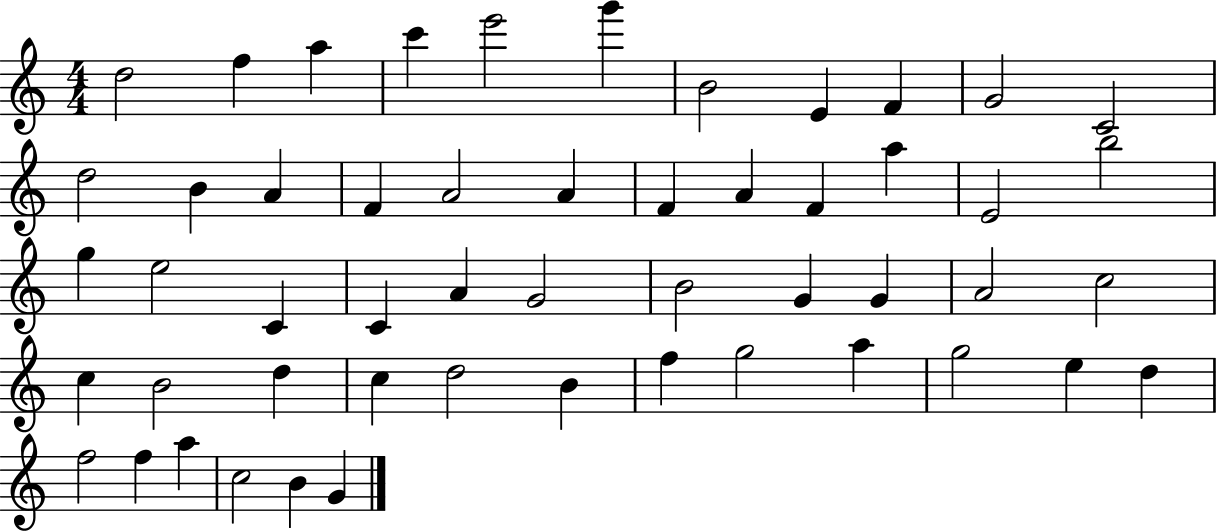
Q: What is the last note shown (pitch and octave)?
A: G4